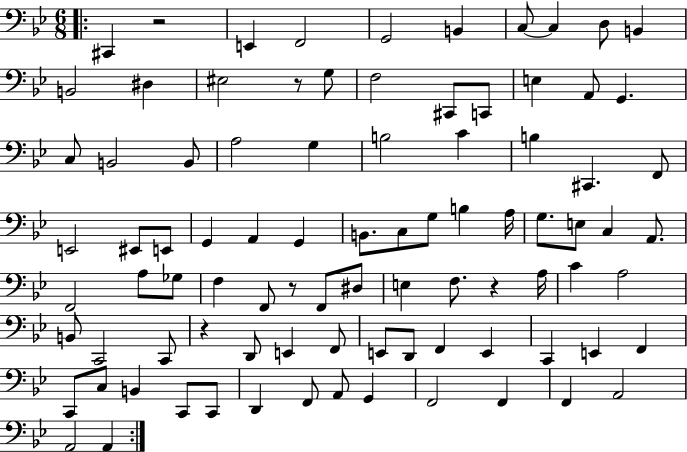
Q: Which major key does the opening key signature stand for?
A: Bb major